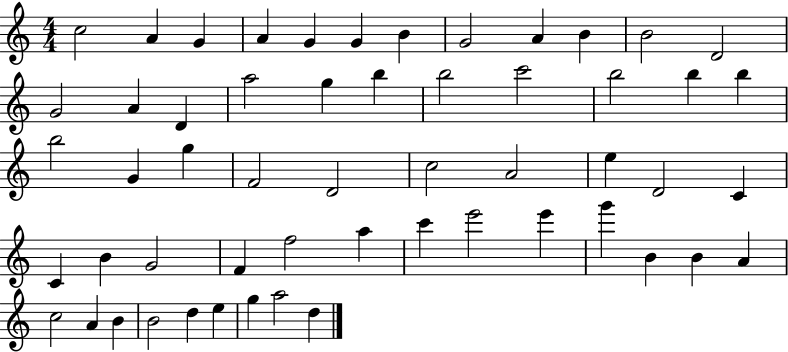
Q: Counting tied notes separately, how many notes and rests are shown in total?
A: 55